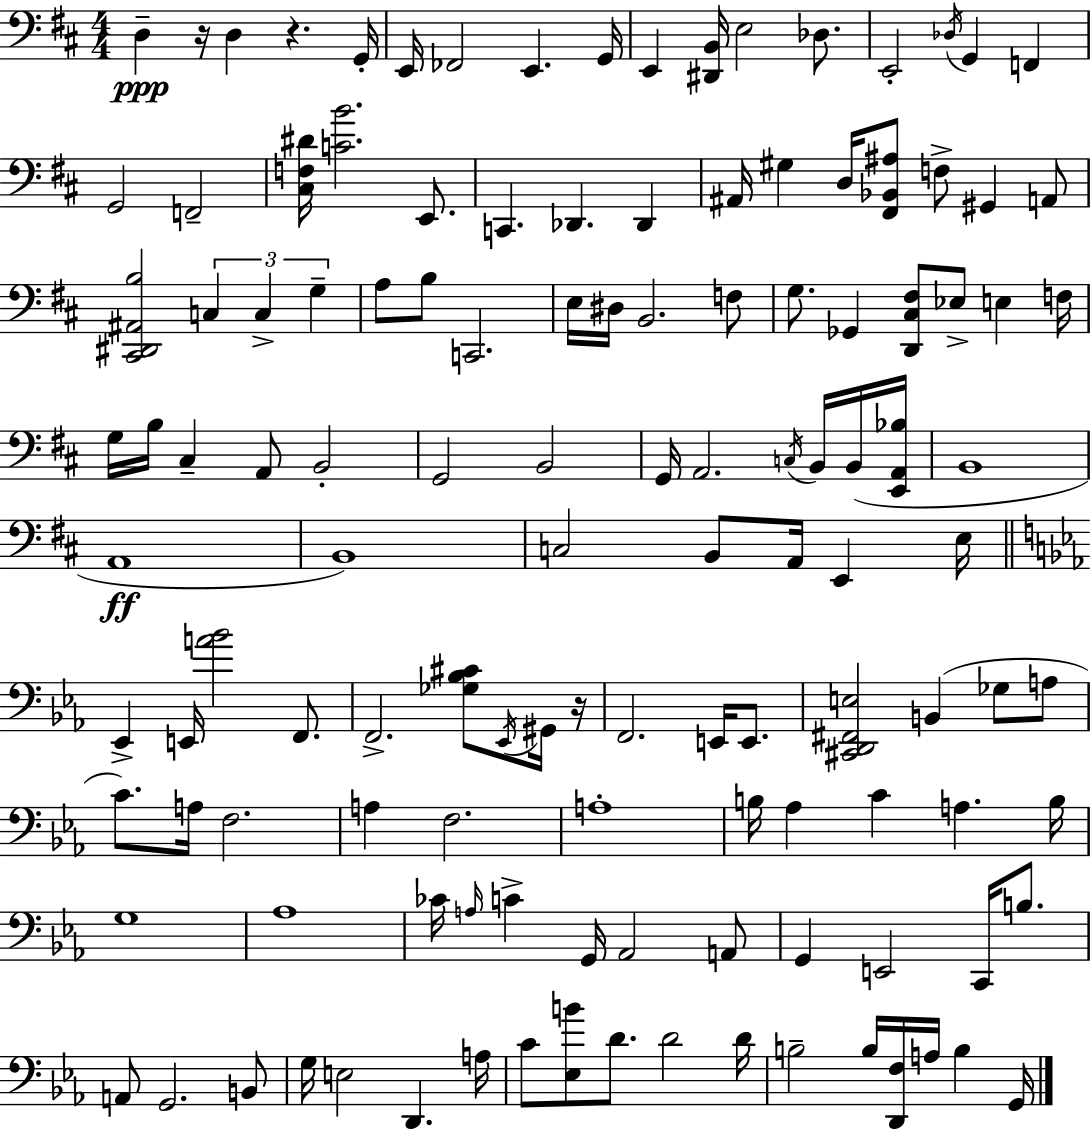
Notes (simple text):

D3/q R/s D3/q R/q. G2/s E2/s Fb2/h E2/q. G2/s E2/q [D#2,B2]/s E3/h Db3/e. E2/h {Db3/s} G2/q F2/q G2/h F2/h [C#3,F3,D#4]/s [C4,B4]/h. E2/e. C2/q. Db2/q. Db2/q A#2/s G#3/q D3/s [F#2,Bb2,A#3]/e F3/e G#2/q A2/e [C#2,D#2,A#2,B3]/h 3(C3/q C3/q G3/q) A3/e B3/e C2/h. E3/s D#3/s B2/h. F3/e G3/e. Gb2/q [D2,C#3,F#3]/e Eb3/e E3/q F3/s G3/s B3/s C#3/q A2/e B2/h G2/h B2/h G2/s A2/h. {C3/s} B2/s B2/s [E2,A2,Bb3]/s B2/w A2/w B2/w C3/h B2/e A2/s E2/q E3/s Eb2/q E2/s [A4,Bb4]/h F2/e. F2/h. [Gb3,Bb3,C#4]/e {Eb2/s} G#2/s R/s F2/h. E2/s E2/e. [C#2,D2,F#2,E3]/h B2/q Gb3/e A3/e C4/e. A3/s F3/h. A3/q F3/h. A3/w B3/s Ab3/q C4/q A3/q. B3/s G3/w Ab3/w Cb4/s {A3/s} C4/q G2/s Ab2/h A2/e G2/q E2/h C2/s B3/e. A2/e G2/h. B2/e G3/s E3/h D2/q. A3/s C4/e [Eb3,B4]/e D4/e. D4/h D4/s B3/h B3/s [D2,F3]/s A3/s B3/q G2/s